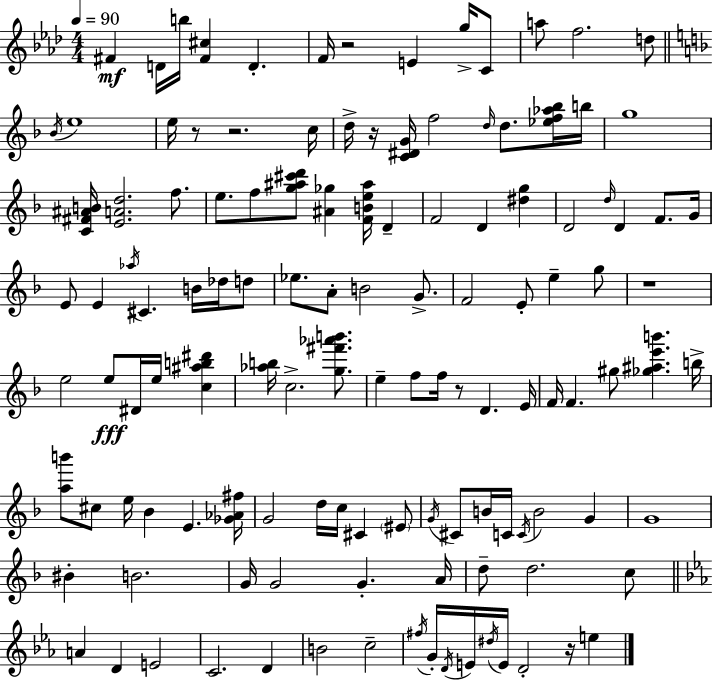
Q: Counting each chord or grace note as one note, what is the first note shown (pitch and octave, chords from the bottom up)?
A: F#4